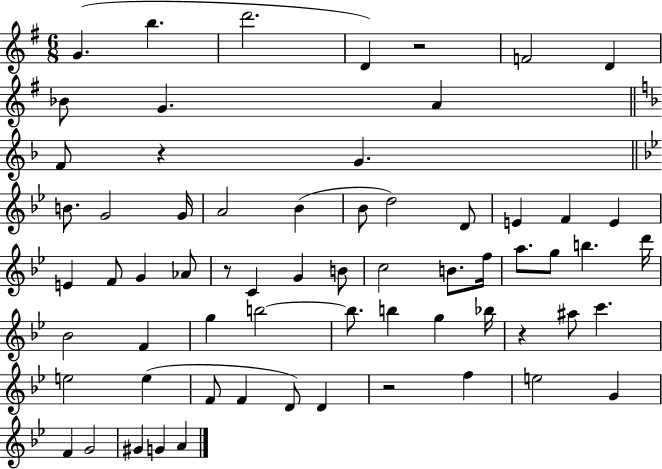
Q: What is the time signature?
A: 6/8